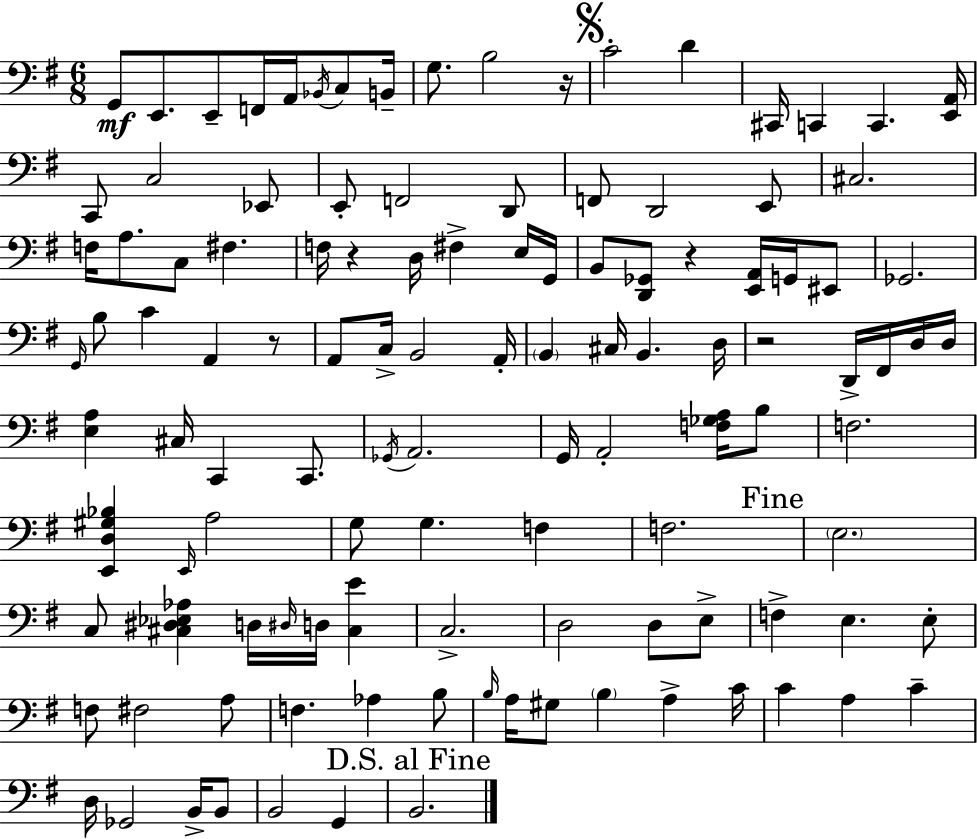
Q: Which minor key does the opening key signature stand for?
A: E minor